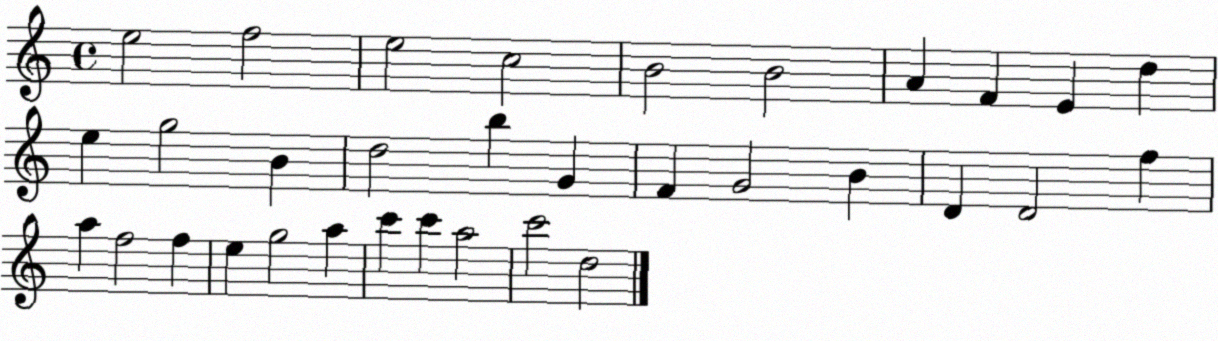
X:1
T:
M:C
L:1/8
K:C
e4 f4 | e4 c4 | B4 B4 | A2 F2 E2 d2 |
e2 g4 B2 | d4 b2 G2 | F2 G4 B2 | D2 D4 f2 |
a2 f4 f2 | e2 g4 a2 | c'2 c'2 a4 | c'4 d4 |]